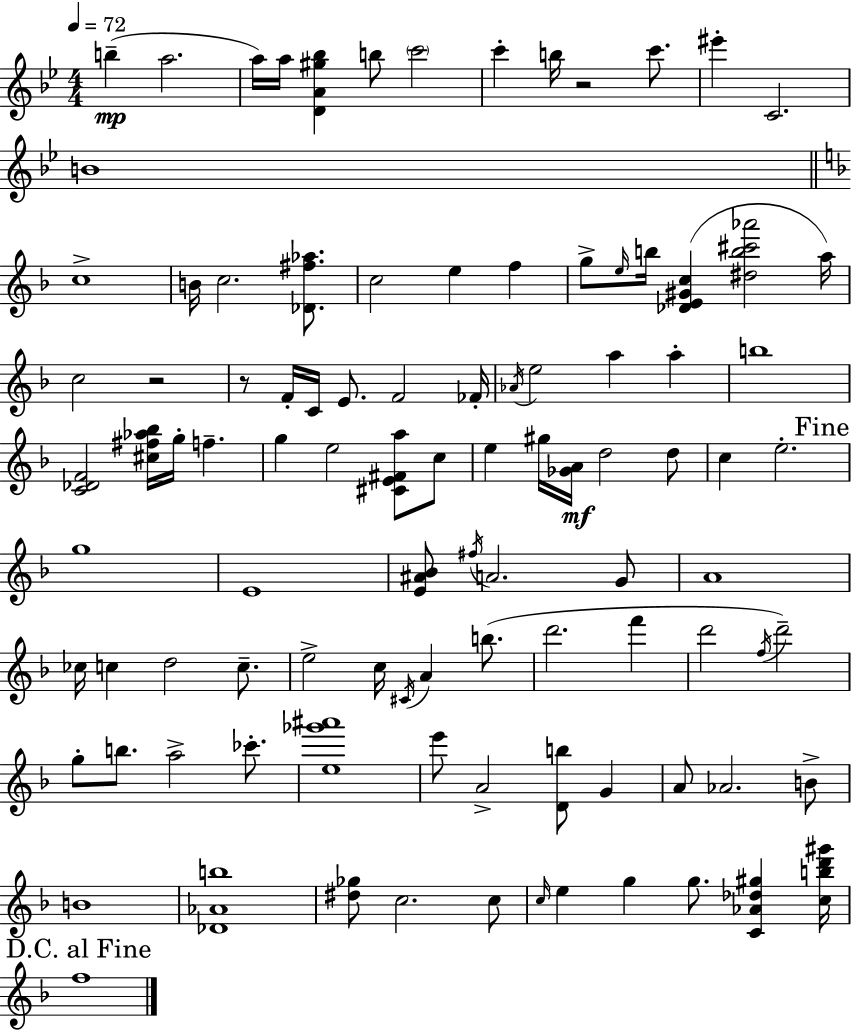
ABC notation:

X:1
T:
M:4/4
L:1/8
Q:1/4=72
K:Bb
(!mp!!tenuto!=b2 a6 | a/2) a/2 [DA^gb]2 =b c'4 | .c'2 =b/2 z4 c'3/2 | .^e'2 C6 |
=B8 ||
K:F
!accent!c8 | =B/2 c6 [_D^f_a]3/2 | c4 e2 f2 | !accent!g {e/2} =b/2 ([_DE^Gc]2 [^d=b^c'_a']4 =a/2) |
c4 z4 | z .F/2 C/2 E3/2 F4 ._F/2 | {/_A/2} e4 =a2 .=a2 | =b8 |
[C_DF]4 [^c^f_ab]/2 .g/2 !tenuto!=f3 | g2 e4 [^CE^Fa] =c | e2 ^g/2 !mf![_GA]/2 d4 d | c2 .e6 "^Fine"|
g8 | E8 | [E^AB] {/^f/2} =A6 G | A8 |
_c/2 =c2 d4 !tenuto!=c3/2 | !accent!e4 c/2 {/^C/2} A2 (=b3/2 | d'6 f'2 | d'4 {/f/2} !tenuto!d'4) |
.g =b3/2 !accent!a4 ._c'3/2 | [e_g'^a']8 | e' !accent!A4 [D=b] G2 | A _A6 !accent!=B |
=B8 | [_D_A=b]8 | [^d_g] c6 c | {c/2} e2 g2 g3/2 [C_A_d^g]2 [c=b=d'^g']/2 |
f8 "^D.C. al Fine"|]